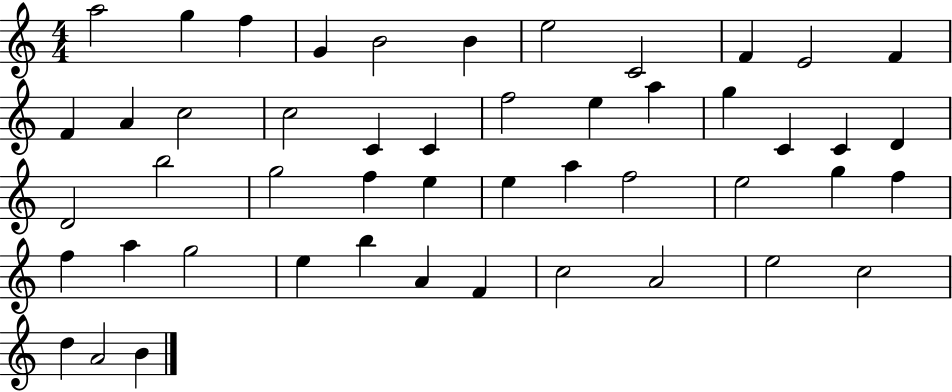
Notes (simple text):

A5/h G5/q F5/q G4/q B4/h B4/q E5/h C4/h F4/q E4/h F4/q F4/q A4/q C5/h C5/h C4/q C4/q F5/h E5/q A5/q G5/q C4/q C4/q D4/q D4/h B5/h G5/h F5/q E5/q E5/q A5/q F5/h E5/h G5/q F5/q F5/q A5/q G5/h E5/q B5/q A4/q F4/q C5/h A4/h E5/h C5/h D5/q A4/h B4/q